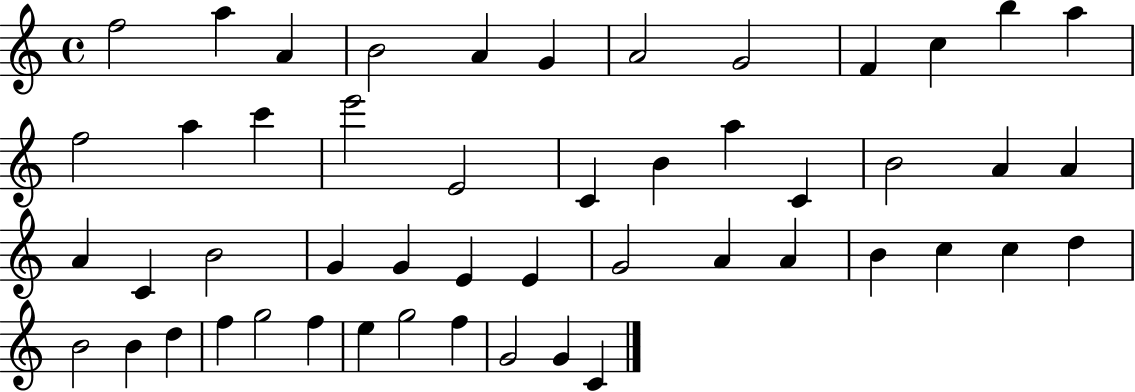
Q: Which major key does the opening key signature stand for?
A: C major